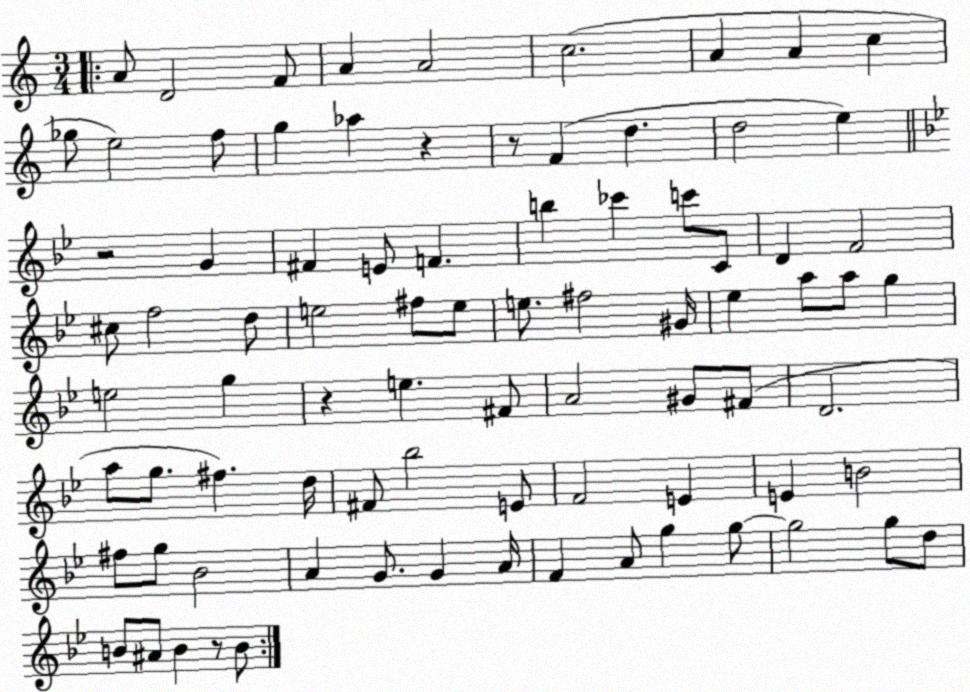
X:1
T:
M:3/4
L:1/8
K:C
|: A D4 F | A2 A4 | (c6 | A2 A2 c2 |
_g e4) f | g2 _a2 z2 | z (F2 d3 | d4 e2) ||
K:Bb
z4 G2 | ^F2 =E =F3 | =b2 _c'2 =c' =C | D2 F4 |
^c f4 d | =e4 ^f =e | =e3/2 ^f4 ^G/2 | e2 a a g2 |
=e4 g2 | z2 =e3 ^F | A4 ^G (^F | D6 |
a g3/2 ^f3) d/2 | ^F b4 =E | F4 =E2 | =E2 =B4 |
^f g B4 | A2 G3/2 G2 A/2 | F2 A g2 g- | g4 g d |
=B ^A =B2 z =B :|